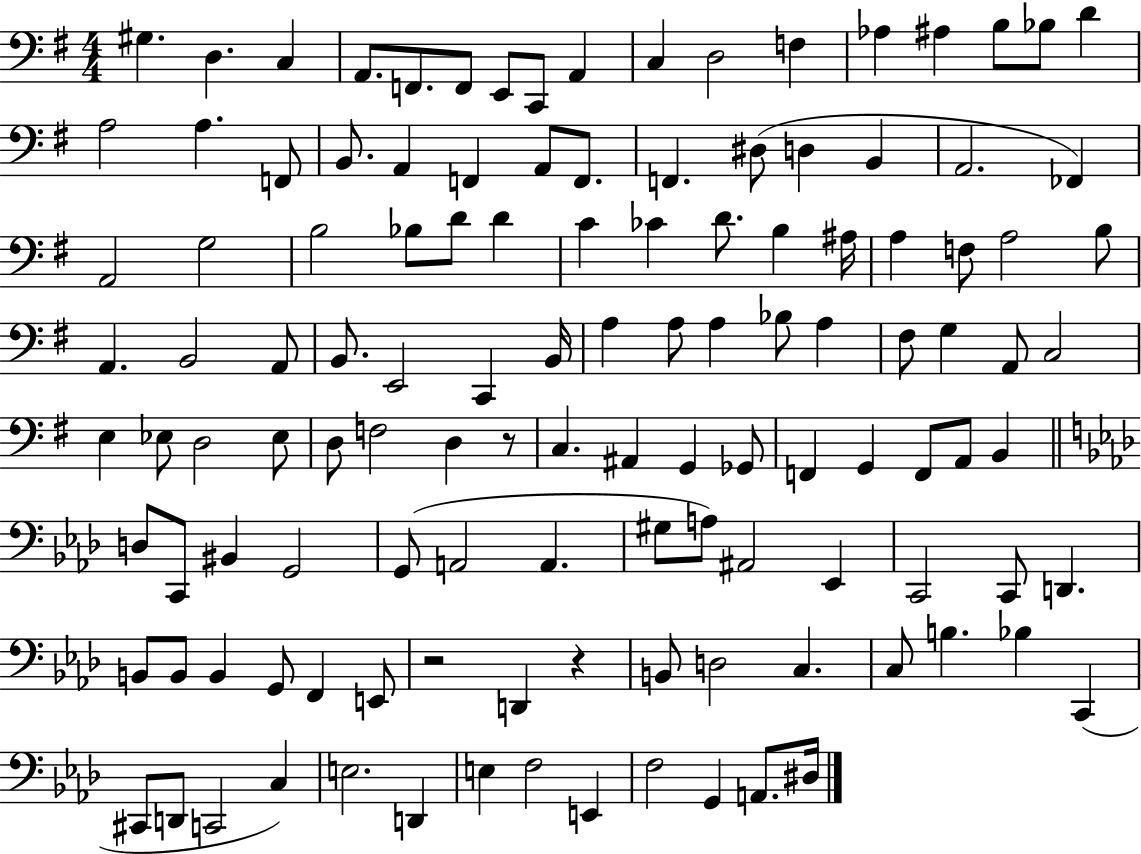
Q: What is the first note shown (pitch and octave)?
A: G#3